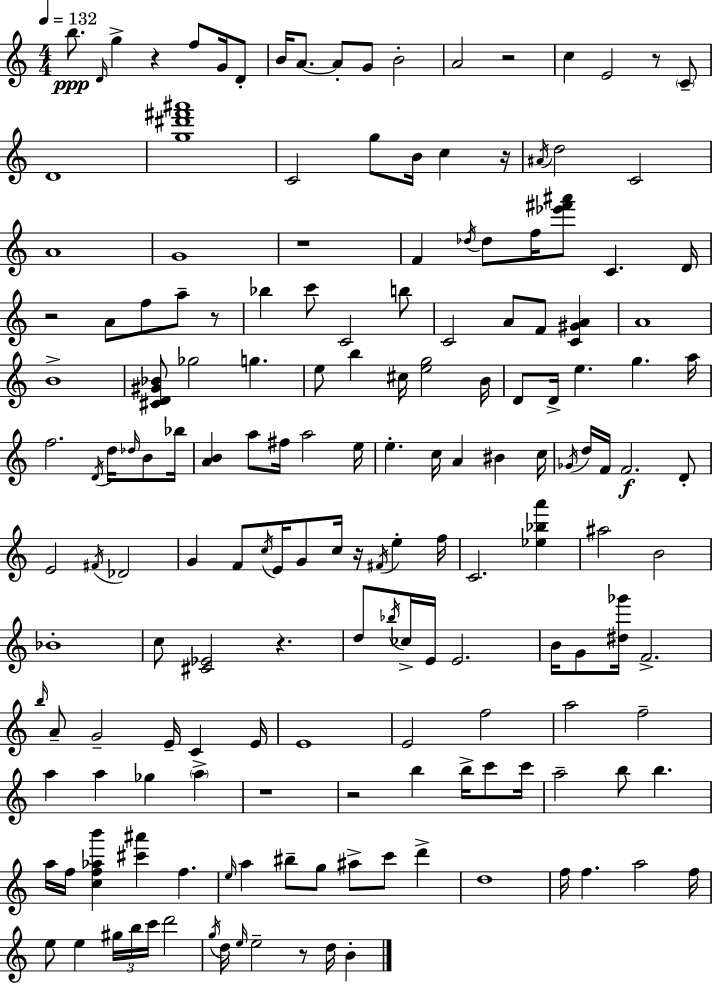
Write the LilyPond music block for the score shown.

{
  \clef treble
  \numericTimeSignature
  \time 4/4
  \key a \minor
  \tempo 4 = 132
  b''8.\ppp \grace { d'16 } g''4-> r4 f''8 g'16 d'8-. | b'16 a'8.~ a'8-. g'8 b'2-. | a'2 r2 | c''4 e'2 r8 \parenthesize c'8-- | \break d'1 | <g'' dis''' fis''' ais'''>1 | c'2 g''8 b'16 c''4 r16 | \acciaccatura { ais'16 } d''2 c'2 | \break a'1 | g'1 | r1 | f'4 \acciaccatura { des''16 } des''8 f''16 <ees''' fis''' ais'''>8 c'4. d'16 | \break r2 a'8 f''8 a''8-- r8 | bes''4 c'''8 c'2 b''8 | c'2 a'8 f'8 <c' gis' a'>4 | a'1 | \break b'1-> | <cis' d' gis' bes'>8 ges''2 g''4. | e''8 b''4 cis''16 <e'' g''>2 b'16 | d'8 d'16-> e''4. g''4. a''16 | \break f''2. \acciaccatura { d'16 } d''16 \grace { des''16 } b'8 bes''16 | <a' b'>4 a''8 fis''16 a''2 e''16 | e''4.-. c''16 a'4 bis'4 c''16 | \acciaccatura { ges'16 } d''16 f'16 f'2.\f d'8-. | \break e'2 \acciaccatura { fis'16 } des'2 | g'4 f'8 \acciaccatura { c''16 } e'16 g'8 c''16 r16 \acciaccatura { fis'16 } e''4-. f''16 | c'2. <ees'' bes'' a'''>4 | ais''2 b'2 | \break bes'1-. | c''8 <cis' ees'>2 r4. | d''8 \acciaccatura { bes''16 } ces''16-> e'16 e'2. | b'16 g'8 <dis'' ges'''>16 f'2.-> | \break \grace { b''16 } a'8-- g'2-- e'16-- c'4 e'16 | e'1 | e'2 f''2 | a''2 f''2-- | \break a''4 a''4 ges''4 \parenthesize a''4-> | r1 | r2 b''4 b''16-> c'''8 c'''16 | a''2-- b''8 b''4. | \break a''16 f''16 <c'' f'' aes'' b'''>4 <cis''' ais'''>4 f''4. | \grace { e''16 } a''4 bis''8-- g''8 ais''8-> c'''8 d'''4-> | d''1 | f''16 f''4. a''2 f''16 | \break e''8 e''4 \tuplet 3/2 { gis''16 b''16 c'''16 } d'''2 | \acciaccatura { g''16 } d''16 \grace { e''16 } e''2-- r8 d''16 b'4-. | \bar "|."
}